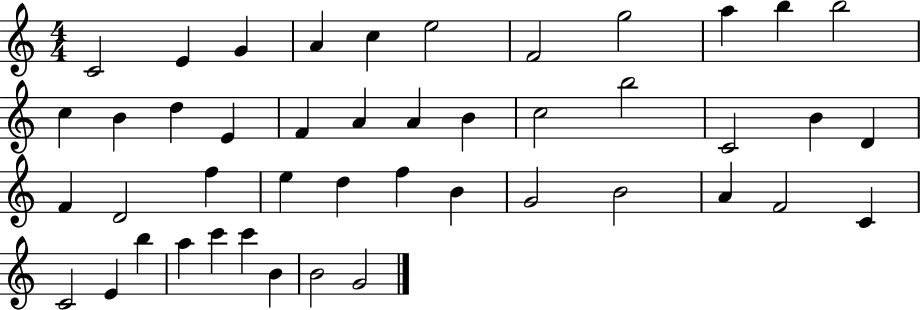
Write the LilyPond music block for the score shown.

{
  \clef treble
  \numericTimeSignature
  \time 4/4
  \key c \major
  c'2 e'4 g'4 | a'4 c''4 e''2 | f'2 g''2 | a''4 b''4 b''2 | \break c''4 b'4 d''4 e'4 | f'4 a'4 a'4 b'4 | c''2 b''2 | c'2 b'4 d'4 | \break f'4 d'2 f''4 | e''4 d''4 f''4 b'4 | g'2 b'2 | a'4 f'2 c'4 | \break c'2 e'4 b''4 | a''4 c'''4 c'''4 b'4 | b'2 g'2 | \bar "|."
}